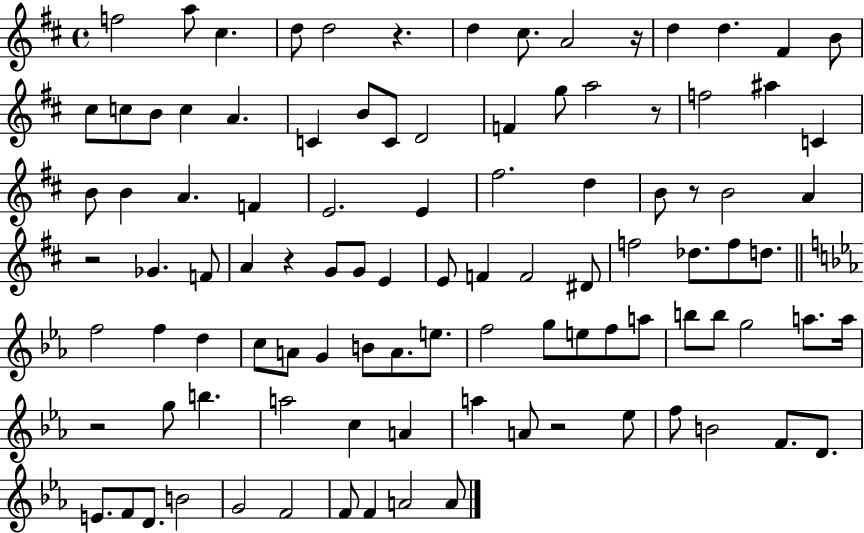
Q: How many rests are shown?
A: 8